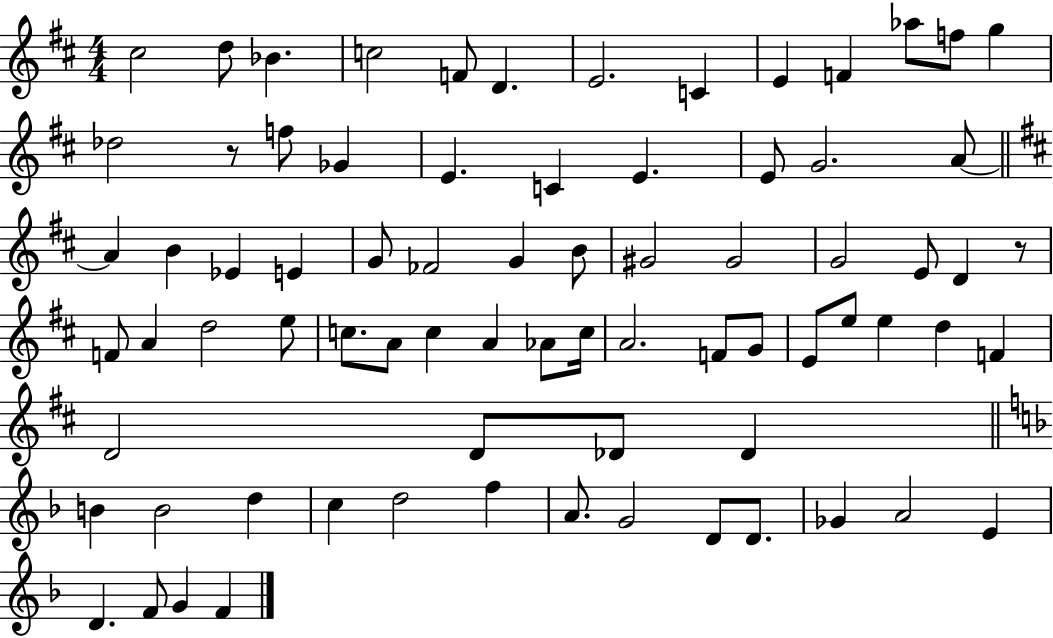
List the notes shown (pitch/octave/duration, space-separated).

C#5/h D5/e Bb4/q. C5/h F4/e D4/q. E4/h. C4/q E4/q F4/q Ab5/e F5/e G5/q Db5/h R/e F5/e Gb4/q E4/q. C4/q E4/q. E4/e G4/h. A4/e A4/q B4/q Eb4/q E4/q G4/e Fb4/h G4/q B4/e G#4/h G#4/h G4/h E4/e D4/q R/e F4/e A4/q D5/h E5/e C5/e. A4/e C5/q A4/q Ab4/e C5/s A4/h. F4/e G4/e E4/e E5/e E5/q D5/q F4/q D4/h D4/e Db4/e Db4/q B4/q B4/h D5/q C5/q D5/h F5/q A4/e. G4/h D4/e D4/e. Gb4/q A4/h E4/q D4/q. F4/e G4/q F4/q